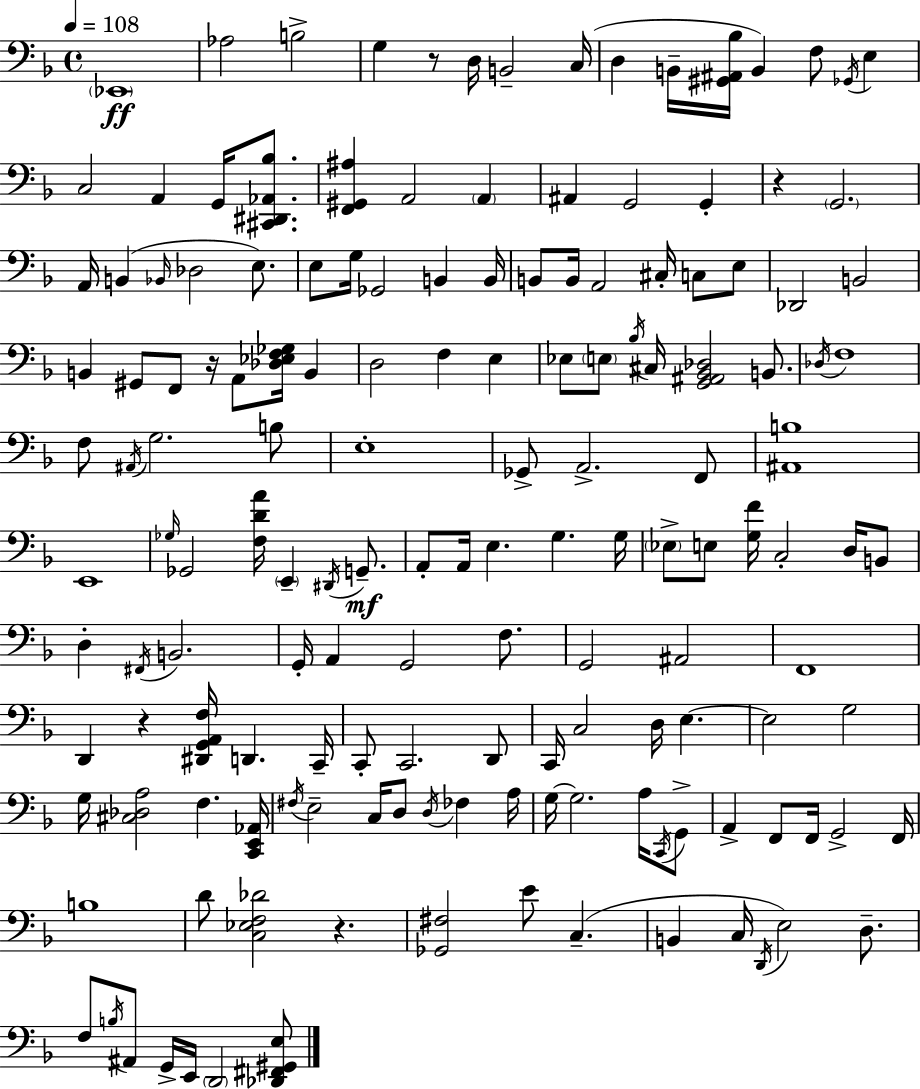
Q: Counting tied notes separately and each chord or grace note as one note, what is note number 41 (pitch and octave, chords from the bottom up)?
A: E3